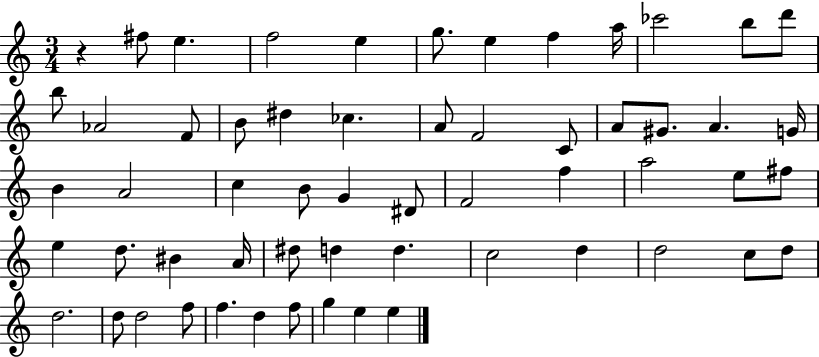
X:1
T:
M:3/4
L:1/8
K:C
z2 ^f e3 | f4 e2 | g3/2 e2 f2 a/2 | _c'4 b d' |
b _A4 F | B ^d2 _c3 | A F4 C | A ^G3/2 A3 =G/2 |
B2 A4 | c2 B G2 ^D | F4 f2 | a4 e ^f |
e2 d3/2 ^B2 A/2 | ^d =d2 =d3 | c4 d2 | d4 c d |
d6 | d d4 f | f3 d2 f | g2 e2 e2 |]